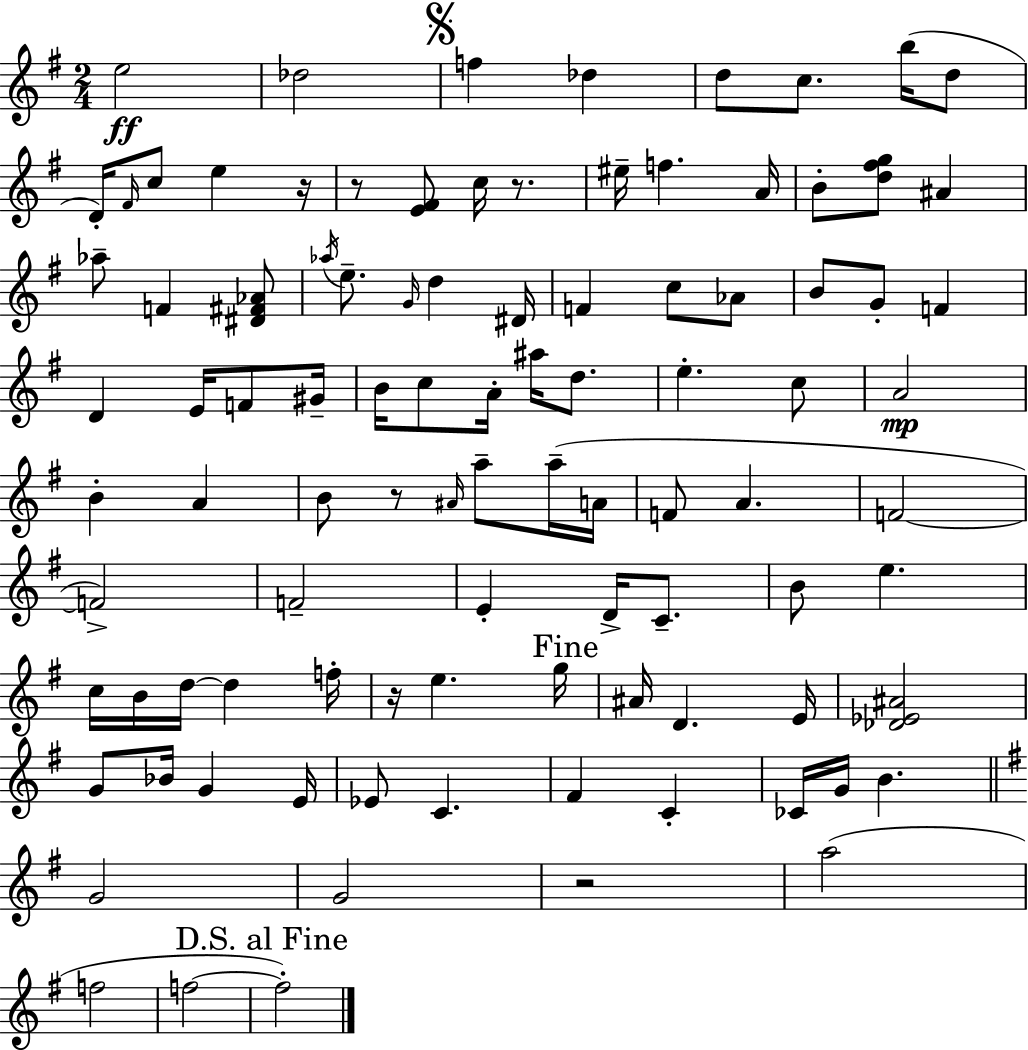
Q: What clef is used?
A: treble